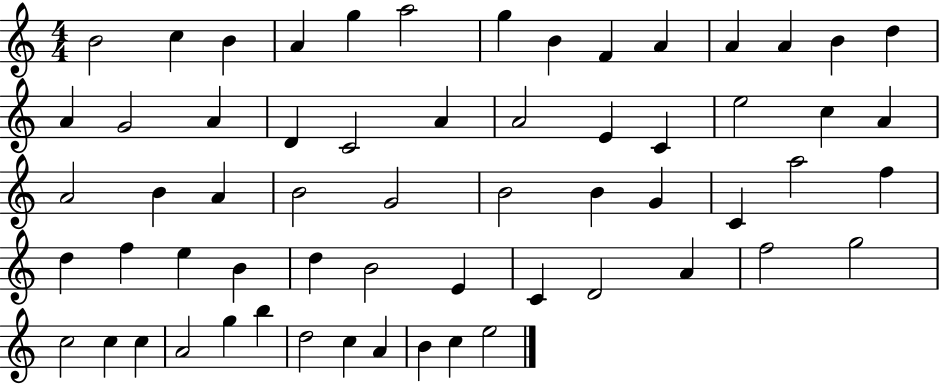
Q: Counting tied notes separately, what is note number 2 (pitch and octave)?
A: C5